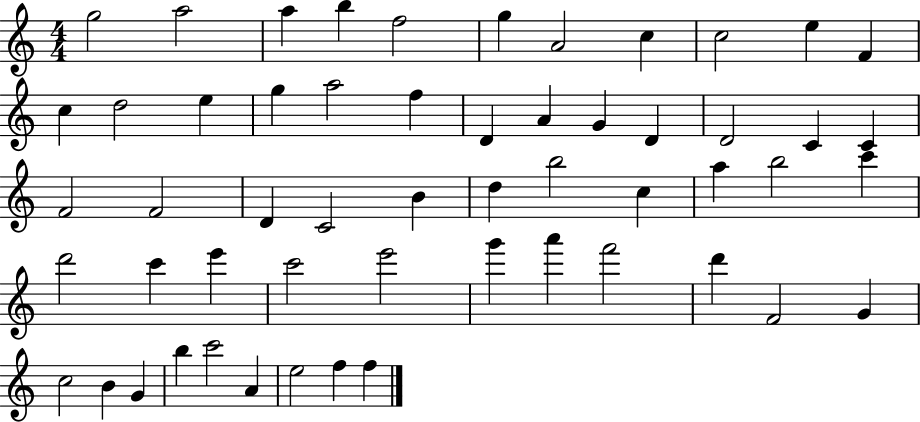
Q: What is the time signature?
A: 4/4